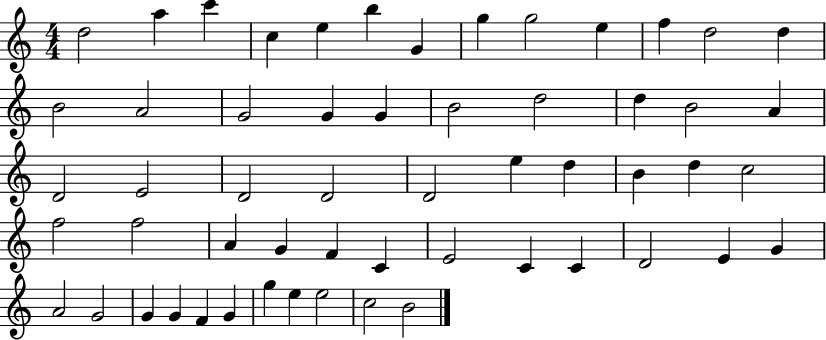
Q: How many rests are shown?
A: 0